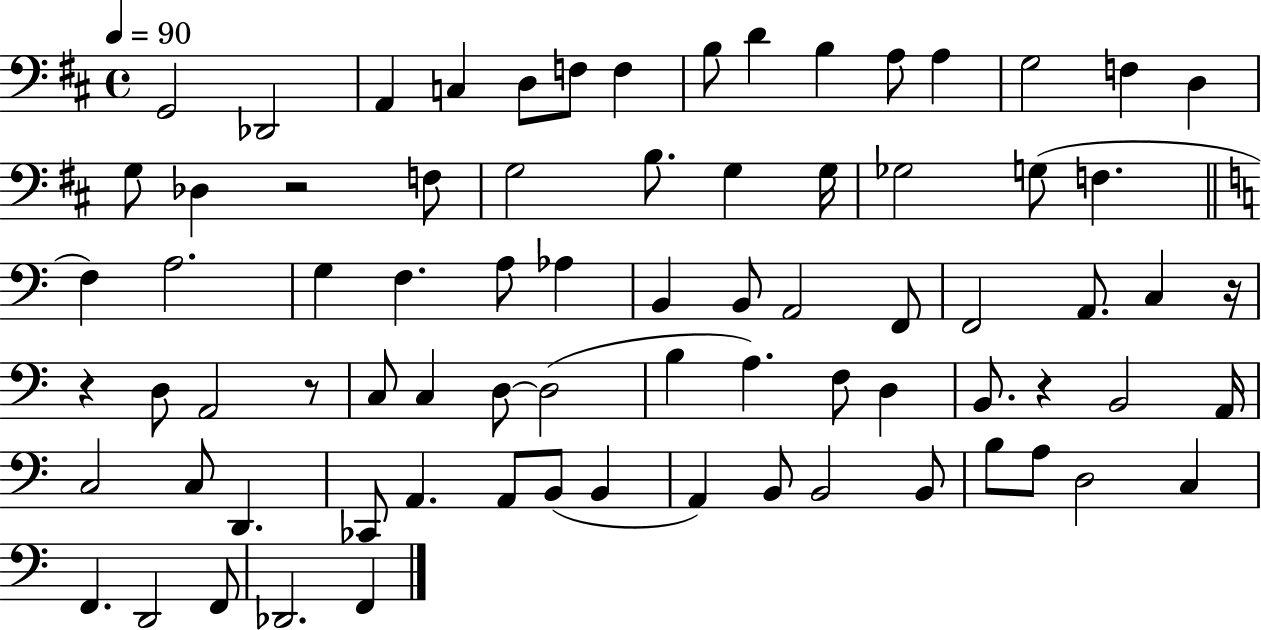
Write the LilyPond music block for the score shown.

{
  \clef bass
  \time 4/4
  \defaultTimeSignature
  \key d \major
  \tempo 4 = 90
  g,2 des,2 | a,4 c4 d8 f8 f4 | b8 d'4 b4 a8 a4 | g2 f4 d4 | \break g8 des4 r2 f8 | g2 b8. g4 g16 | ges2 g8( f4. | \bar "||" \break \key a \minor f4) a2. | g4 f4. a8 aes4 | b,4 b,8 a,2 f,8 | f,2 a,8. c4 r16 | \break r4 d8 a,2 r8 | c8 c4 d8~ d2( | b4 a4.) f8 d4 | b,8. r4 b,2 a,16 | \break c2 c8 d,4. | ces,8 a,4. a,8 b,8( b,4 | a,4) b,8 b,2 b,8 | b8 a8 d2 c4 | \break f,4. d,2 f,8 | des,2. f,4 | \bar "|."
}